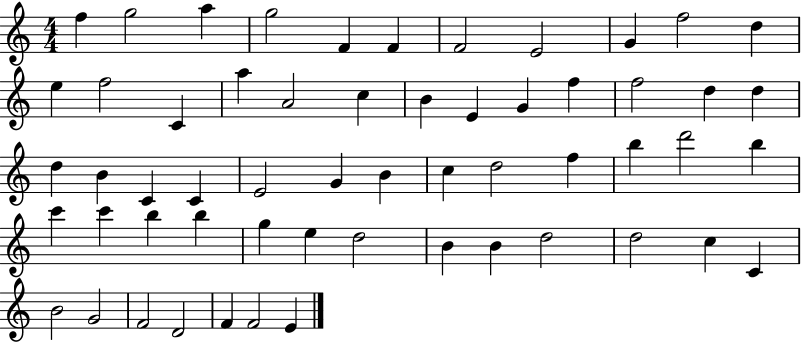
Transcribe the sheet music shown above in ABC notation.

X:1
T:
M:4/4
L:1/8
K:C
f2 g4 a2 | g4 F2 F2 | F4 E4 | G2 f4 d2 |
e2 f4 C2 | a2 A4 c2 | B2 E2 G2 f2 | f4 d2 d2 |
d2 B2 C2 C2 | E4 G2 B2 | c2 d4 f2 | b2 d'4 b2 |
c'2 c'2 b2 b2 | g2 e2 d4 | B2 B2 d4 | d4 c2 C2 |
B4 G4 | F4 D4 | F2 F4 E2 |]